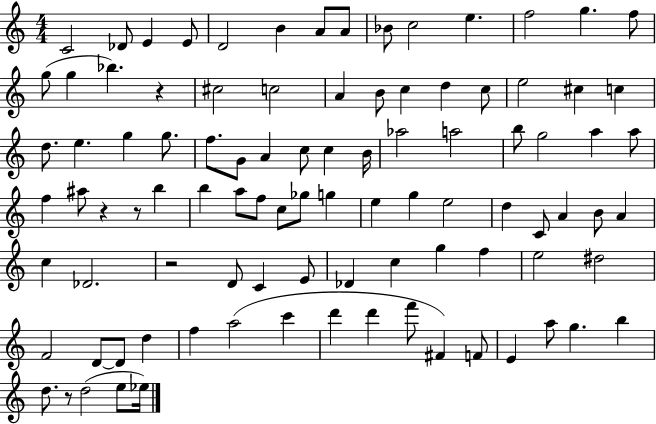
{
  \clef treble
  \numericTimeSignature
  \time 4/4
  \key c \major
  c'2 des'8 e'4 e'8 | d'2 b'4 a'8 a'8 | bes'8 c''2 e''4. | f''2 g''4. f''8 | \break g''8( g''4 bes''4.) r4 | cis''2 c''2 | a'4 b'8 c''4 d''4 c''8 | e''2 cis''4 c''4 | \break d''8. e''4. g''4 g''8. | f''8. g'8 a'4 c''8 c''4 b'16 | aes''2 a''2 | b''8 g''2 a''4 a''8 | \break f''4 ais''8 r4 r8 b''4 | b''4 a''8 f''8 c''8 ges''8 g''4 | e''4 g''4 e''2 | d''4 c'8 a'4 b'8 a'4 | \break c''4 des'2. | r2 d'8 c'4 e'8 | des'4 c''4 g''4 f''4 | e''2 dis''2 | \break f'2 d'8~ d'8 d''4 | f''4 a''2( c'''4 | d'''4 d'''4 f'''8 fis'4) f'8 | e'4 a''8 g''4. b''4 | \break d''8. r8 d''2( e''8 ees''16) | \bar "|."
}